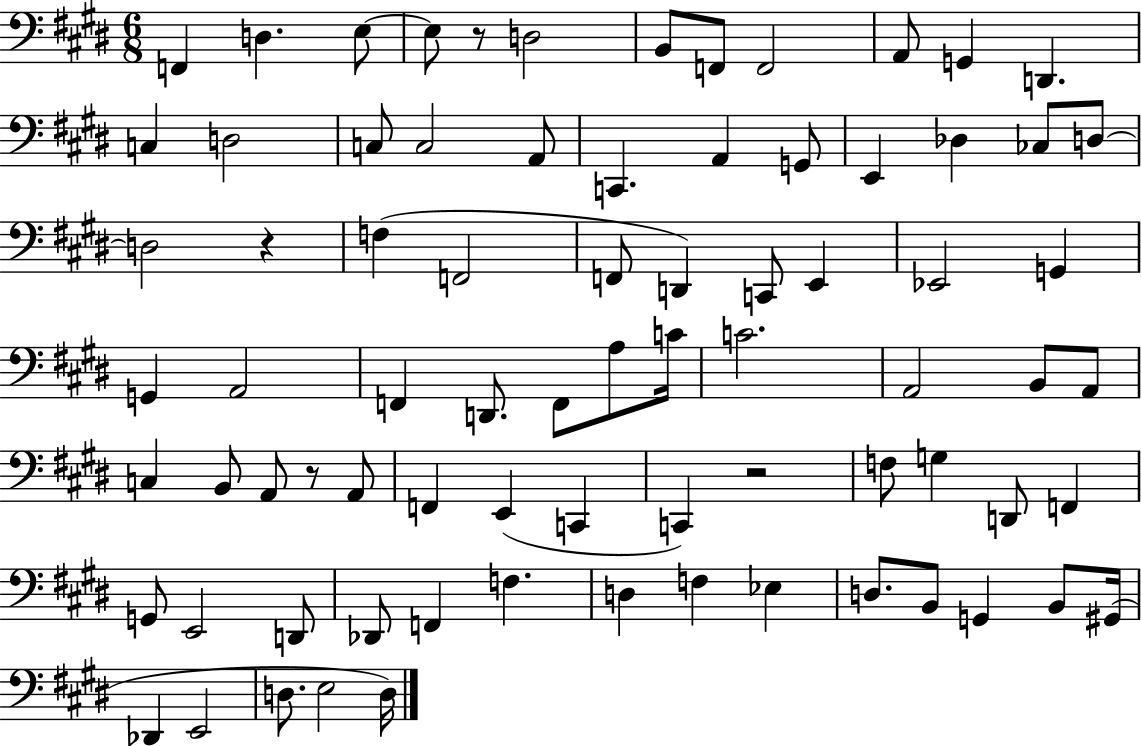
F2/q D3/q. E3/e E3/e R/e D3/h B2/e F2/e F2/h A2/e G2/q D2/q. C3/q D3/h C3/e C3/h A2/e C2/q. A2/q G2/e E2/q Db3/q Cb3/e D3/e D3/h R/q F3/q F2/h F2/e D2/q C2/e E2/q Eb2/h G2/q G2/q A2/h F2/q D2/e. F2/e A3/e C4/s C4/h. A2/h B2/e A2/e C3/q B2/e A2/e R/e A2/e F2/q E2/q C2/q C2/q R/h F3/e G3/q D2/e F2/q G2/e E2/h D2/e Db2/e F2/q F3/q. D3/q F3/q Eb3/q D3/e. B2/e G2/q B2/e G#2/s Db2/q E2/h D3/e. E3/h D3/s